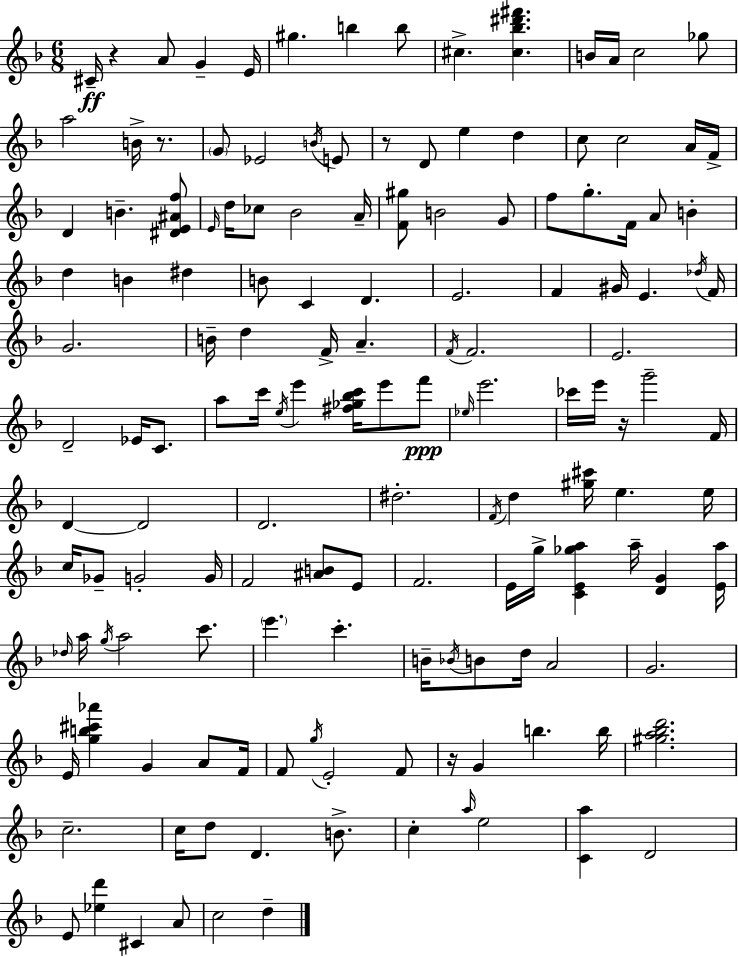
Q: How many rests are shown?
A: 5